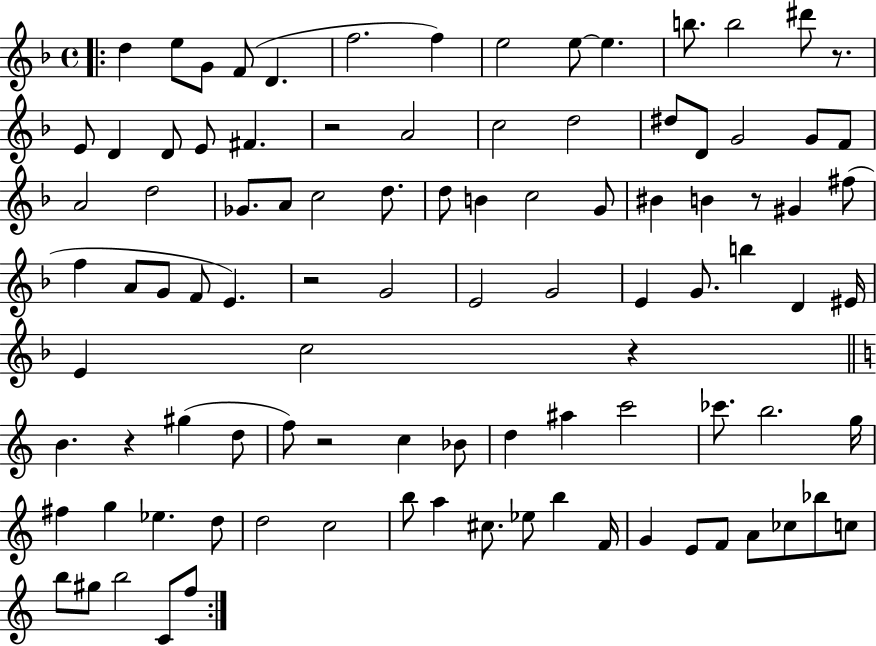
{
  \clef treble
  \time 4/4
  \defaultTimeSignature
  \key f \major
  \repeat volta 2 { \bar ".|:" d''4 e''8 g'8 f'8( d'4. | f''2. f''4) | e''2 e''8~ e''4. | b''8. b''2 dis'''8 r8. | \break e'8 d'4 d'8 e'8 fis'4. | r2 a'2 | c''2 d''2 | dis''8 d'8 g'2 g'8 f'8 | \break a'2 d''2 | ges'8. a'8 c''2 d''8. | d''8 b'4 c''2 g'8 | bis'4 b'4 r8 gis'4 fis''8( | \break f''4 a'8 g'8 f'8 e'4.) | r2 g'2 | e'2 g'2 | e'4 g'8. b''4 d'4 eis'16 | \break e'4 c''2 r4 | \bar "||" \break \key a \minor b'4. r4 gis''4( d''8 | f''8) r2 c''4 bes'8 | d''4 ais''4 c'''2 | ces'''8. b''2. g''16 | \break fis''4 g''4 ees''4. d''8 | d''2 c''2 | b''8 a''4 cis''8. ees''8 b''4 f'16 | g'4 e'8 f'8 a'8 ces''8 bes''8 c''8 | \break b''8 gis''8 b''2 c'8 f''8 | }
}